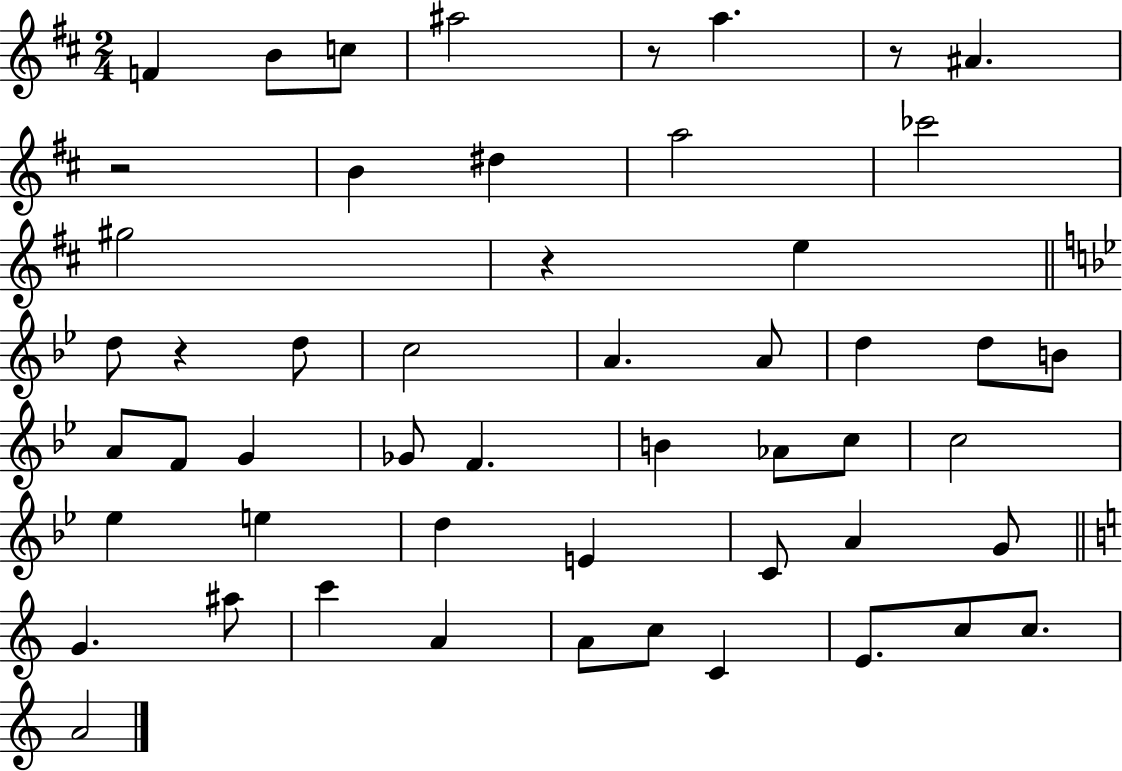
{
  \clef treble
  \numericTimeSignature
  \time 2/4
  \key d \major
  f'4 b'8 c''8 | ais''2 | r8 a''4. | r8 ais'4. | \break r2 | b'4 dis''4 | a''2 | ces'''2 | \break gis''2 | r4 e''4 | \bar "||" \break \key g \minor d''8 r4 d''8 | c''2 | a'4. a'8 | d''4 d''8 b'8 | \break a'8 f'8 g'4 | ges'8 f'4. | b'4 aes'8 c''8 | c''2 | \break ees''4 e''4 | d''4 e'4 | c'8 a'4 g'8 | \bar "||" \break \key c \major g'4. ais''8 | c'''4 a'4 | a'8 c''8 c'4 | e'8. c''8 c''8. | \break a'2 | \bar "|."
}